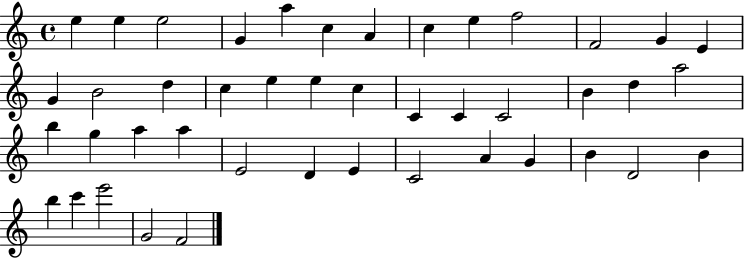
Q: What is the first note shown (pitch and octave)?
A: E5